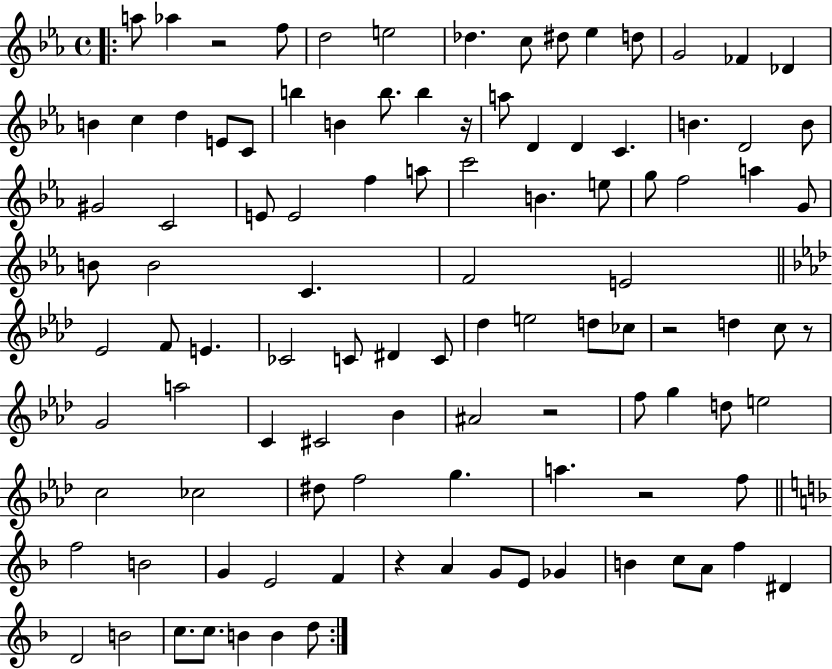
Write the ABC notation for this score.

X:1
T:
M:C
L:1/8
K:Eb
|: =a _a2 z4 f | d4 =e4 | _d3 c ^d e2 =d | G4 _F2 _D2 |
=B2 c2 d2 =E C | =b2 =B2 =b3/2 =b2 z/2 | =a D2 D2 C3 | =B3 D4 =B |
^G4 C4 | =E =E4 f2 =a | c'4 =B3 =e | g f4 =a2 G |
=B =B4 C3 | F4 =E4 ||
K:Ab
E4 F =E3 | _C4 =C ^D2 =C | d2 =e4 =d _c | z4 =d2 c z |
G4 =a4 | C2 ^C4 B2 | ^A4 z4 | f g2 =d =e4 |
c4 _c4 | ^d f4 g3 | =a3 z4 f ||
K:Dm
f4 =B4 | G2 E4 F2 | z2 A2 G E _G2 | =B2 c A f2 ^D2 |
D4 =B4 | c3/2 c3/2 =B2 =B2 d :|